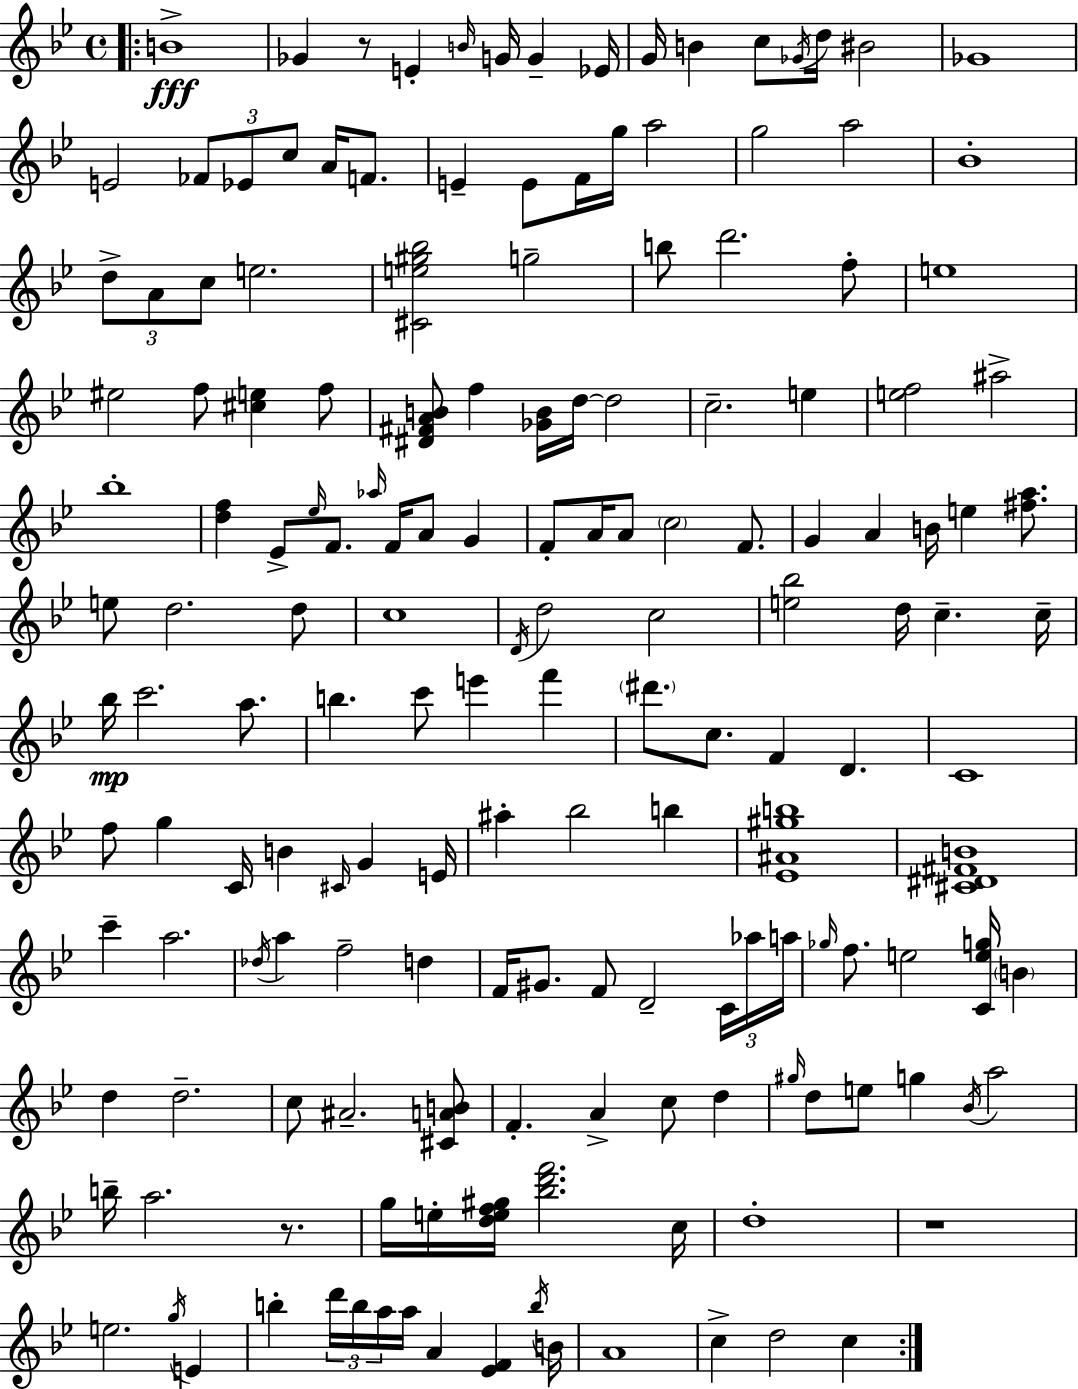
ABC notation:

X:1
T:
M:C
L:1/8
K:Gm
|: !fff!!accent!=B8 | _G2 z .=E2 {=B/2} =G/2 !tenuto!=G2 _E/2 | G/2 =B2 c {/_G/2} d/2 ^B4 | _G8 |
=E4 (3_F _E c A/2 =F3/2 | !tenuto!=E2 =E F/2 g/2 a4 | g4 a4 | .B8 |
(3!accent!d A c =e6 | [^C=e^gb]4 !tenuto!=g4 | =b d'6 .f | =e8 |
^e4 f [^c=e]2 f | [^D^FA=B] =f2 [_G=B]/2 =d/2- =d4 | !tenuto!c6 =e2 | [=ef]4 !accent!^a4 |
.b8 | [df]2 !accent!E {e/2} F3/2 {_a/2} F/2 =A G2 | .F A/2 A c4 F3/2 | G2 A2 =B/2 =e2 [^fa]3/2 |
=e d6 d | c8 | {/D/2} d4 c4 | [=eb]4 d/2 !tenuto!c3 !tenuto!c/2 |
!mp!b/2 c'6 a3/2 | =b3 c' =e'2 f'2 | ^d'3/2 c3/2 F2 =D3 | C8 |
f g2 C/2 =B2 {^C/2} G2 =E/2 | .^a2 b4 =b2 | [E^A^g=b]8 | [^C^D^F=B]8 |
!tenuto!c'2 a6 | {/_d/2} a2 !tenuto!f4 =d2 | F/2 ^G3/2 F !tenuto!D4 (3C/2 _a/2 =a/2 | {_g/2} f3/2 =e4 [C=e=g]/2 =B2 |
d2 !tenuto!d6 | c !tenuto!^A6 [^C=A=B] | .F3 !accent!A2 c d2 | {^g/2} d =e =g2 {/B/2} a4 |
!tenuto!=b/2 a6 z3/2 | g/2 .=e/2 [d=ef^g]/2 [bd'f']6 c/2 | .d8 | z8 |
=e6 {/g/2} =E2 | .=b2 (3d'/2 =b/2 a/2 a/2 A2 [EF]2 {/=b/2} =B/2 | A8 | !accent!c2 d4 c2 :|